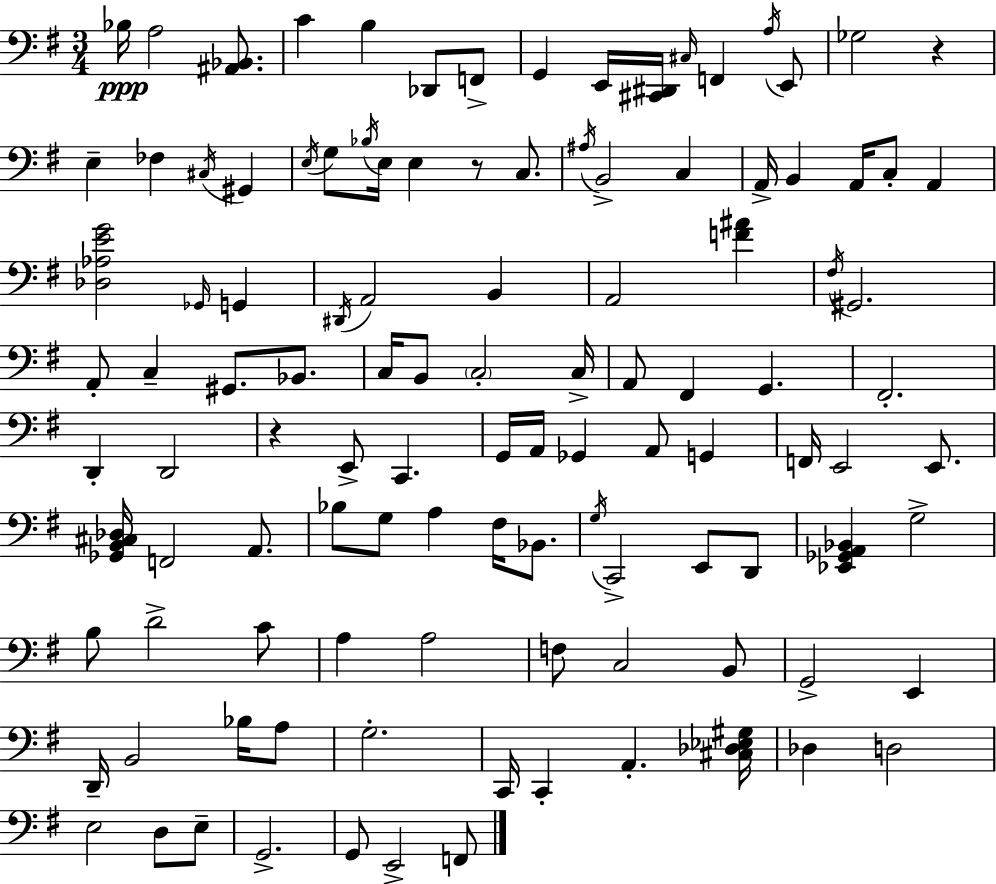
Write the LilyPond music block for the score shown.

{
  \clef bass
  \numericTimeSignature
  \time 3/4
  \key g \major
  bes16\ppp a2 <ais, bes,>8. | c'4 b4 des,8 f,8-> | g,4 e,16 <cis, dis,>16 \grace { cis16 } f,4 \acciaccatura { a16 } e,8 | ges2 r4 | \break e4-- fes4 \acciaccatura { cis16 } gis,4 | \acciaccatura { e16 } g8 \acciaccatura { bes16 } e16 e4 r8 c8. | \acciaccatura { ais16 } b,2-> c4 | a,16-> b,4 a,16 c8-. a,4 | \break <des aes e' g'>2 \grace { ges,16 } g,4 | \acciaccatura { dis,16 } a,2 b,4 | a,2 <f' ais'>4 | \acciaccatura { fis16 } gis,2. | \break a,8-. c4-- gis,8. bes,8. | c16 b,8 \parenthesize c2-. c16-> | a,8 fis,4 g,4. | fis,2.-. | \break d,4-. d,2 | r4 e,8-> c,4. | g,16 a,16 ges,4 a,8 g,4 | f,16 e,2 e,8. | \break <ges, b, cis des>16 f,2 a,8. | bes8 g8 a4 fis16 bes,8. | \acciaccatura { g16 } c,2-> e,8 d,8 | <ees, ges, a, bes,>4 g2-> | \break b8 d'2-> c'8 | a4 a2 | f8 c2 b,8 | g,2-> e,4 | \break d,16-- b,2 bes16 a8 | g2.-. | c,16 c,4-. a,4.-. <cis des ees gis>16 | des4 d2 | \break e2 d8 e8-- | g,2.-> | g,8 e,2-> f,8 | \bar "|."
}